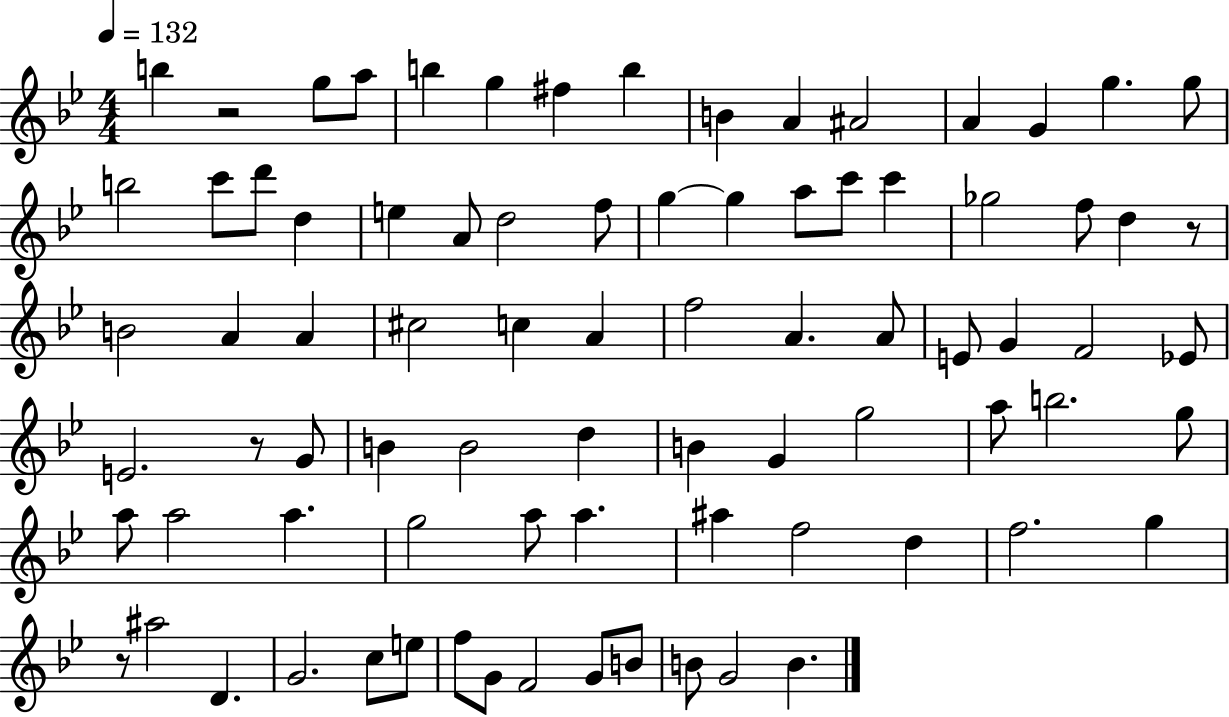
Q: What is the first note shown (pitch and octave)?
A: B5